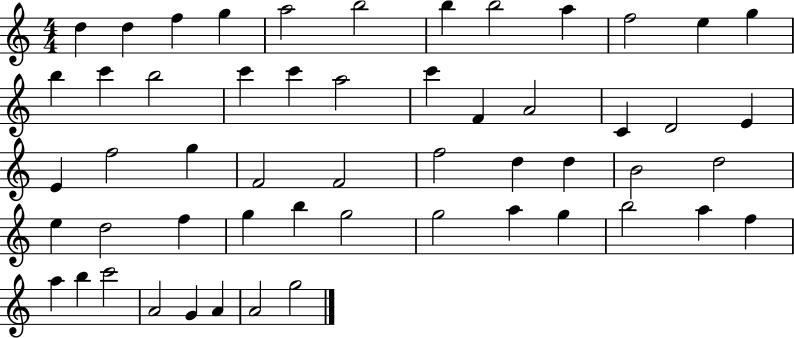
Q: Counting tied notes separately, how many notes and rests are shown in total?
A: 54